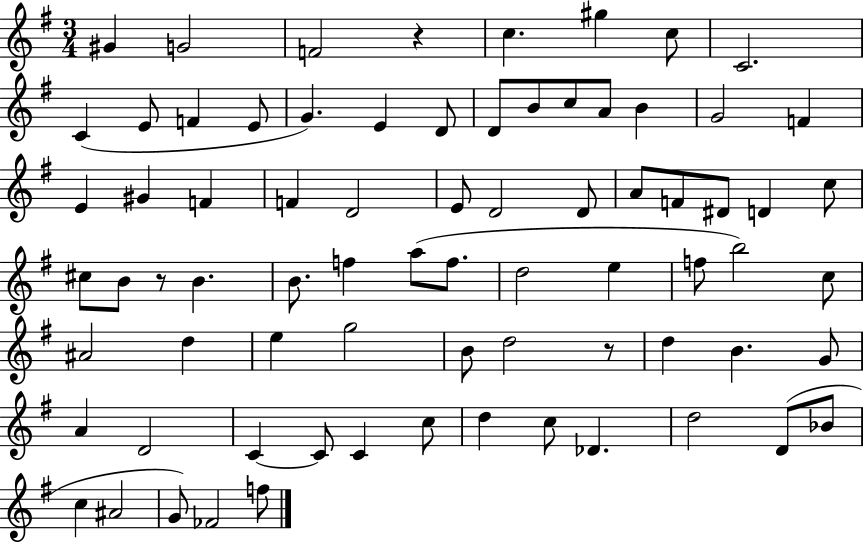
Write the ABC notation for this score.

X:1
T:
M:3/4
L:1/8
K:G
^G2 =G4 | =F4 z2 | c3 ^g2 c | C6 |
(C2 E =F2 E | G3) E2 D | D B c A B2 | G4 =F2 |
E2 ^G2 =F2 | =F2 D4 | E D4 D | A =F ^D =D2 c |
^c B z B3 | B3/2 =f2 (a =f3/2 | d4 e2 | =f b4) c |
^A4 d2 | e2 g4 | B d4 z | d2 B3 G |
A2 D4 | C2- C C2 c | d2 c _D3 | d4 (D _B |
c2 ^A4 | G) _F4 =f |]